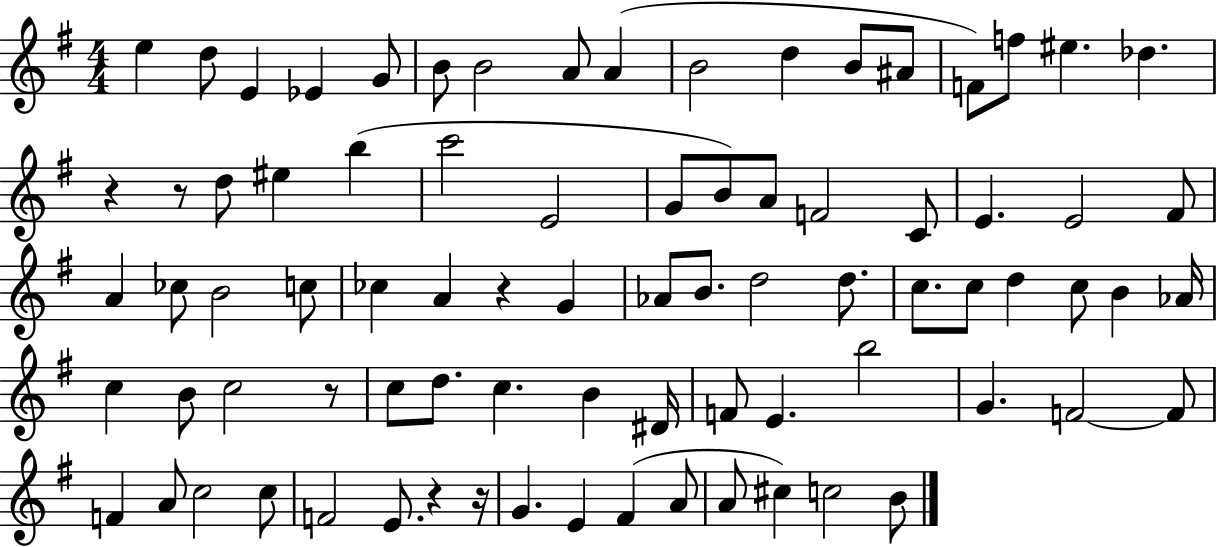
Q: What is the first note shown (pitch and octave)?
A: E5